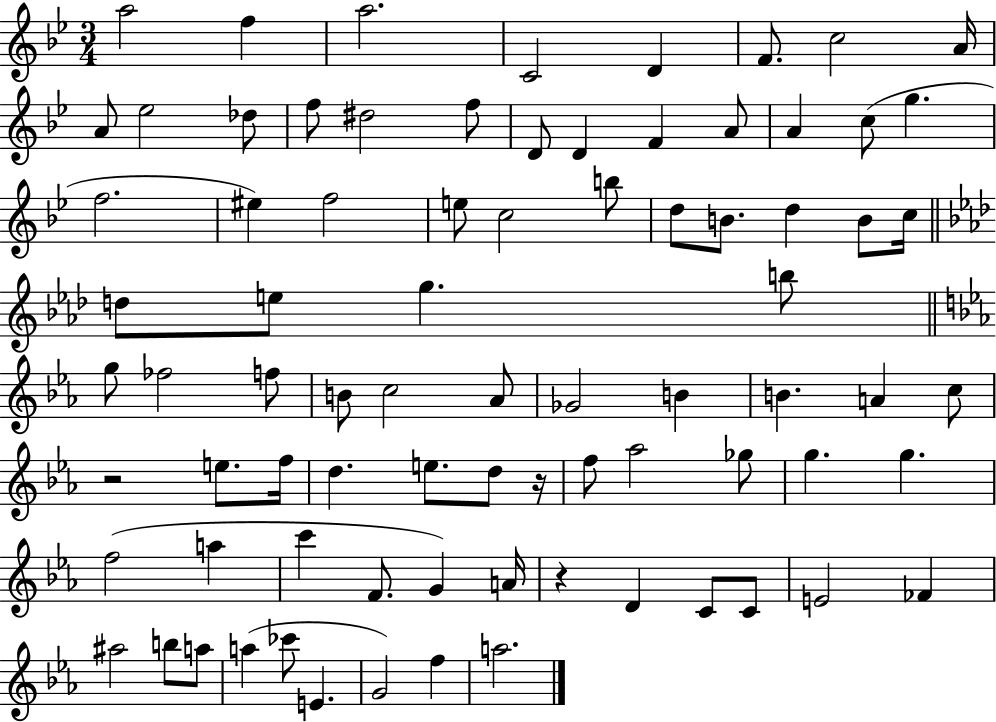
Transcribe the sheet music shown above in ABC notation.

X:1
T:
M:3/4
L:1/8
K:Bb
a4 f2 | a6 | C4 D2 | F3/2 c4 A/2 |
A e4 _d | f ^d4 f | D D2 F2 A | A2 (c g3 |
f6 | ^e2) f4 | =e c4 =b | d =B3/2 d2 =B c/2 ||
K:Ab
=d =e g3 =b ||
K:Eb
g _f4 =f | =B c4 A | _G4 =B2 | =B3 =A2 c |
z4 =e3/2 f/2 | d3 =e3/2 d z/2 | f a4 _g | g3 g3 |
(f4 =a2 | c'2 F3/2 G2) =A/2 | z2 D2 C C | =E4 _F2 |
^a4 =b =a | (=a2 _c' =E3 | G4) f2 | =a6 |]